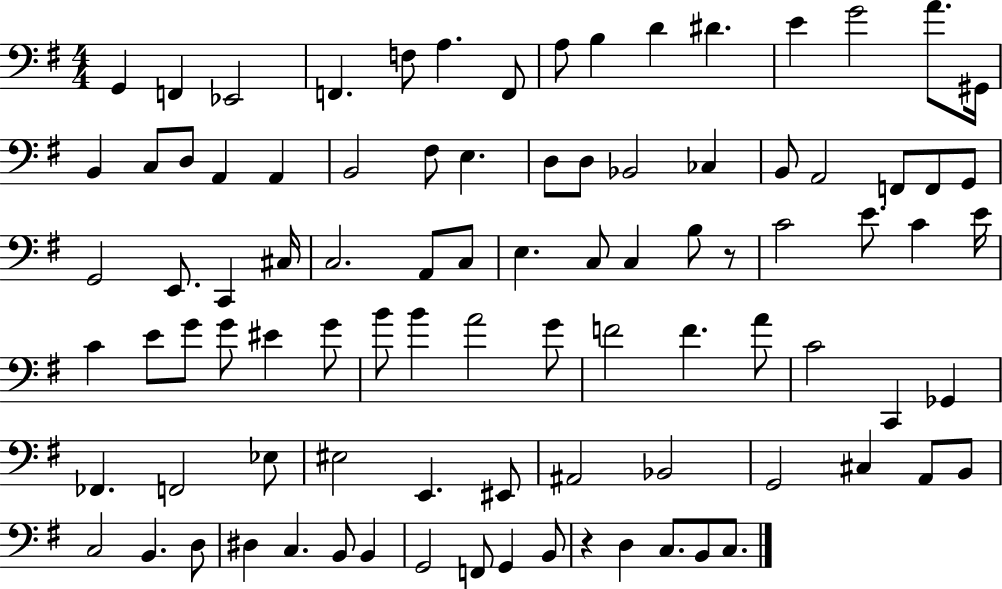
G2/q F2/q Eb2/h F2/q. F3/e A3/q. F2/e A3/e B3/q D4/q D#4/q. E4/q G4/h A4/e. G#2/s B2/q C3/e D3/e A2/q A2/q B2/h F#3/e E3/q. D3/e D3/e Bb2/h Cb3/q B2/e A2/h F2/e F2/e G2/e G2/h E2/e. C2/q C#3/s C3/h. A2/e C3/e E3/q. C3/e C3/q B3/e R/e C4/h E4/e. C4/q E4/s C4/q E4/e G4/e G4/e E#4/q G4/e B4/e B4/q A4/h G4/e F4/h F4/q. A4/e C4/h C2/q Gb2/q Fb2/q. F2/h Eb3/e E#3/h E2/q. E#2/e A#2/h Bb2/h G2/h C#3/q A2/e B2/e C3/h B2/q. D3/e D#3/q C3/q. B2/e B2/q G2/h F2/e G2/q B2/e R/q D3/q C3/e. B2/e C3/e.